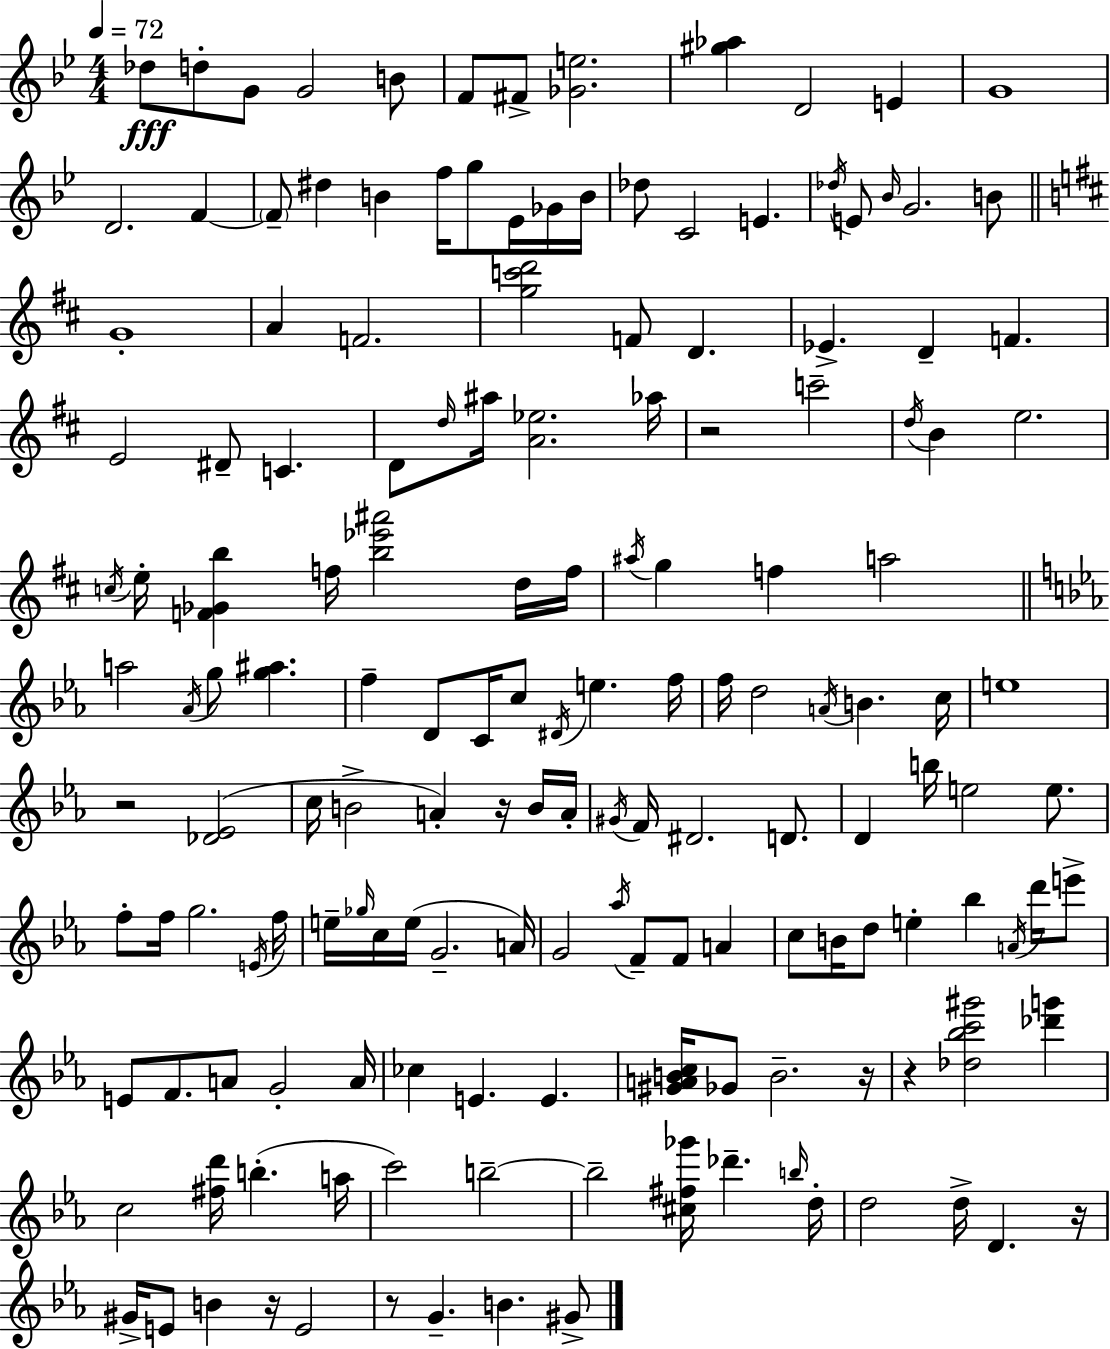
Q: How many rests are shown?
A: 8